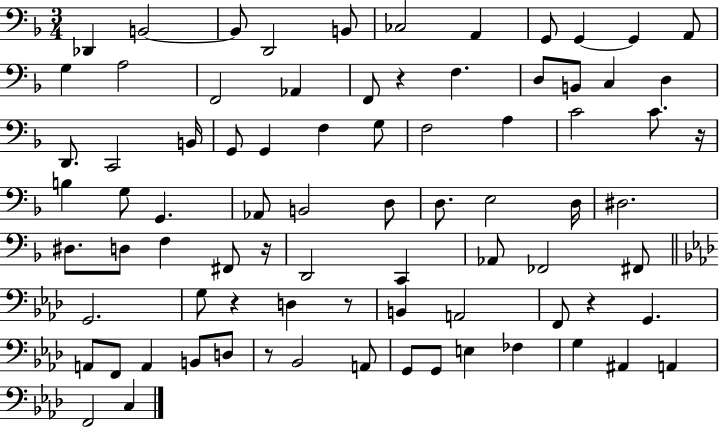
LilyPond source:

{
  \clef bass
  \numericTimeSignature
  \time 3/4
  \key f \major
  des,4 b,2~ | b,8 d,2 b,8 | ces2 a,4 | g,8 g,4~ g,4 a,8 | \break g4 a2 | f,2 aes,4 | f,8 r4 f4. | d8 b,8 c4 d4 | \break d,8. c,2 b,16 | g,8 g,4 f4 g8 | f2 a4 | c'2 c'8. r16 | \break b4 g8 g,4. | aes,8 b,2 d8 | d8. e2 d16 | dis2. | \break dis8. d8 f4 fis,8 r16 | d,2 c,4 | aes,8 fes,2 fis,8 | \bar "||" \break \key aes \major g,2. | g8 r4 d4 r8 | b,4 a,2 | f,8 r4 g,4. | \break a,8 f,8 a,4 b,8 d8 | r8 bes,2 a,8 | g,8 g,8 e4 fes4 | g4 ais,4 a,4 | \break f,2 c4 | \bar "|."
}